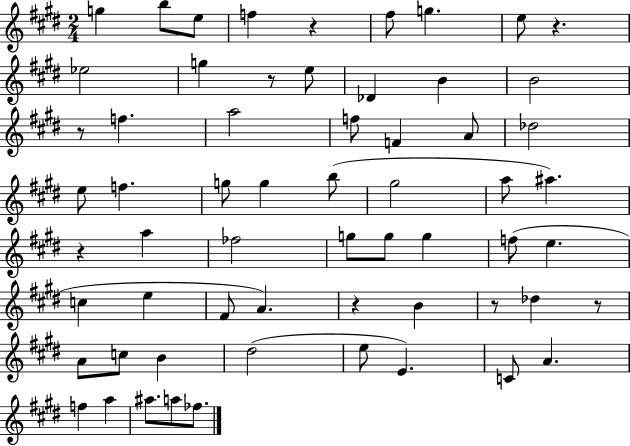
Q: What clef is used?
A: treble